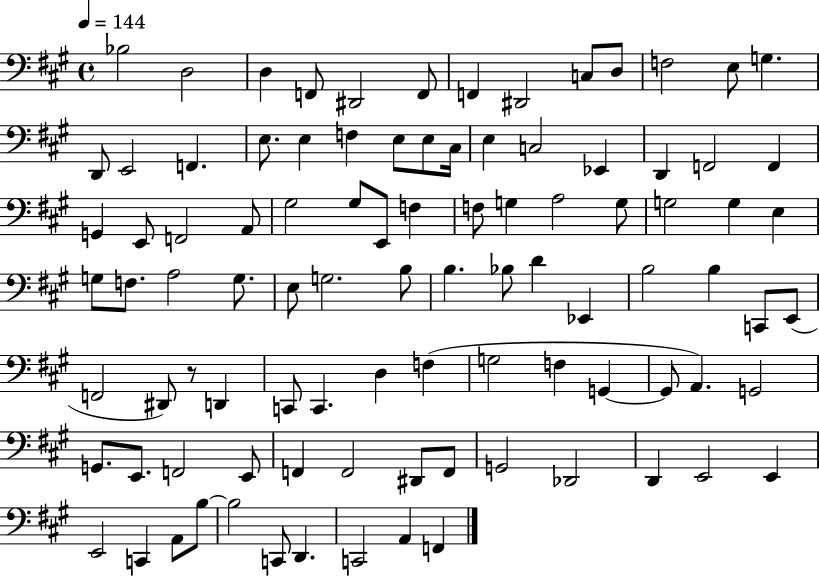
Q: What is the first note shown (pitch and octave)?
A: Bb3